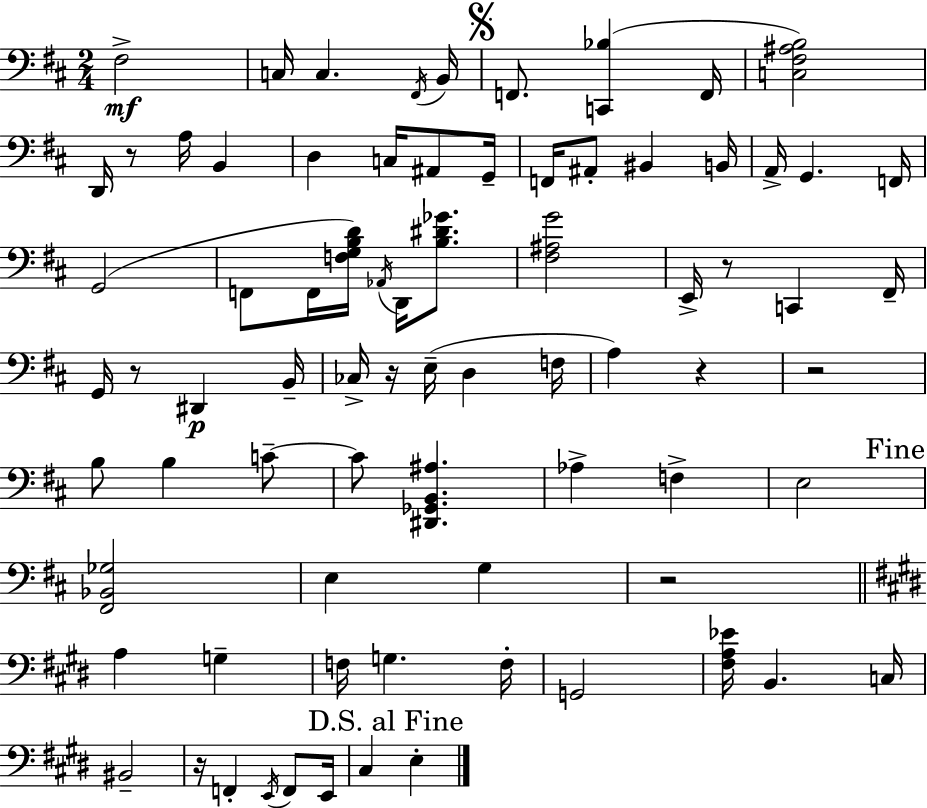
{
  \clef bass
  \numericTimeSignature
  \time 2/4
  \key d \major
  fis2->\mf | c16 c4. \acciaccatura { fis,16 } b,16 | \mark \markup { \musicglyph "scripts.segno" } f,8. <c, bes>4( f,16 | <c fis ais b>2) | \break d,16 r8 a16 b,4 | d4 c16 ais,8 g,16-- | f,16 ais,8-. bis,4 b,16 | a,16-> g,4. f,16 | \break g,2( | f,8 f,16 <f g b d'>16) \acciaccatura { aes,16 } d,16 <b dis' ges'>8. | <fis ais g'>2 | e,16-> r8 c,4 fis,16-- | \break g,16 r8 dis,4\p b,16-- | ces16-> r16 e16--( d4 f16 | a4) r4 | r2 | \break b8 b4 c'8--~ | c'8 <dis, ges, b, ais>4. | aes4-> f4-> | e2 | \break \once \override Score.RehearsalMark.break-visibility = #begin-of-line-invisible \once \override Score.RehearsalMark.self-alignment-X = #RIGHT \mark "Fine" <fis, bes, ges>2 | e4 g4 | r2 | \bar "||" \break \key e \major a4 g4-- | f16 g4. f16-. | g,2 | <fis a ees'>16 b,4. c16 | \break bis,2-- | r16 f,4-. \acciaccatura { e,16 } f,8 e,16 | cis4 e4-. | \once \override Score.RehearsalMark.break-visibility = #begin-of-line-invisible \once \override Score.RehearsalMark.self-alignment-X = #RIGHT \mark "D.S. al Fine" \bar "|."
}